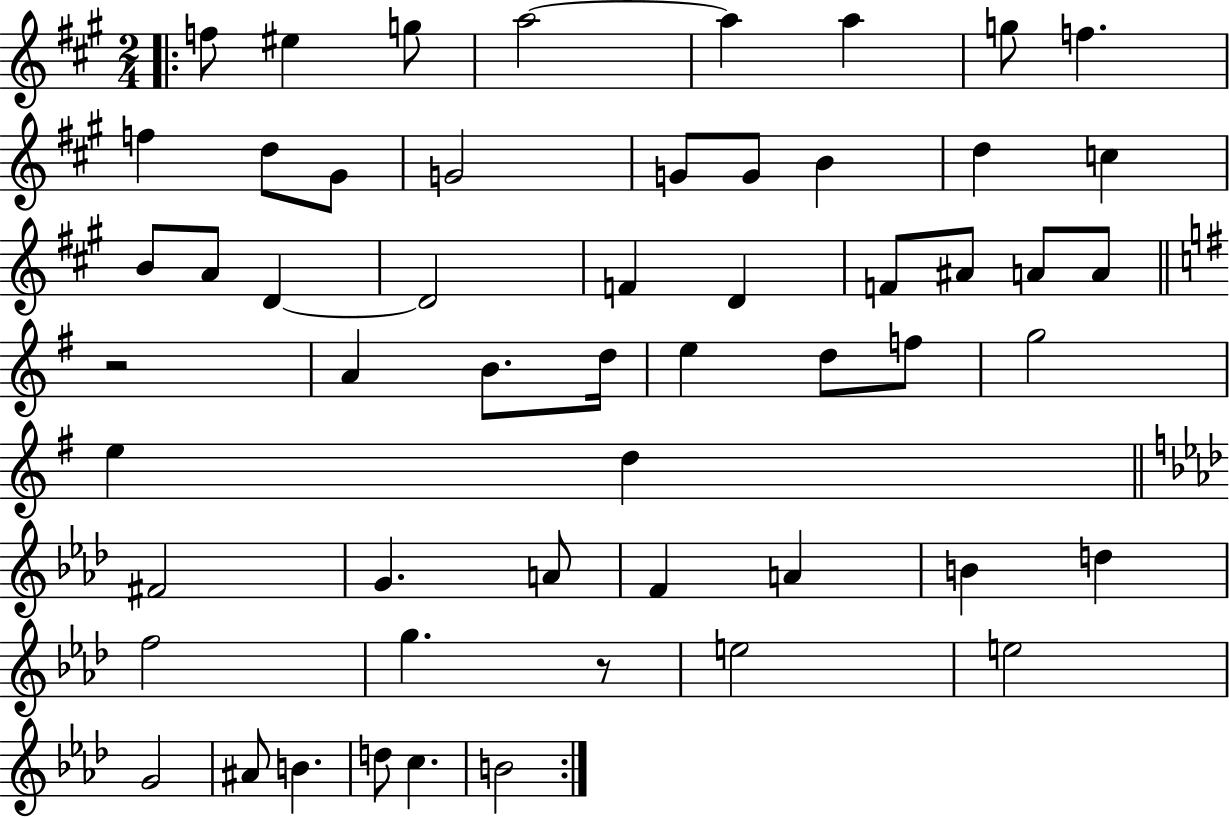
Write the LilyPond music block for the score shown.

{
  \clef treble
  \numericTimeSignature
  \time 2/4
  \key a \major
  \repeat volta 2 { \bar ".|:" f''8 eis''4 g''8 | a''2~ | a''4 a''4 | g''8 f''4. | \break f''4 d''8 gis'8 | g'2 | g'8 g'8 b'4 | d''4 c''4 | \break b'8 a'8 d'4~ | d'2 | f'4 d'4 | f'8 ais'8 a'8 a'8 | \break \bar "||" \break \key e \minor r2 | a'4 b'8. d''16 | e''4 d''8 f''8 | g''2 | \break e''4 d''4 | \bar "||" \break \key aes \major fis'2 | g'4. a'8 | f'4 a'4 | b'4 d''4 | \break f''2 | g''4. r8 | e''2 | e''2 | \break g'2 | ais'8 b'4. | d''8 c''4. | b'2 | \break }
}